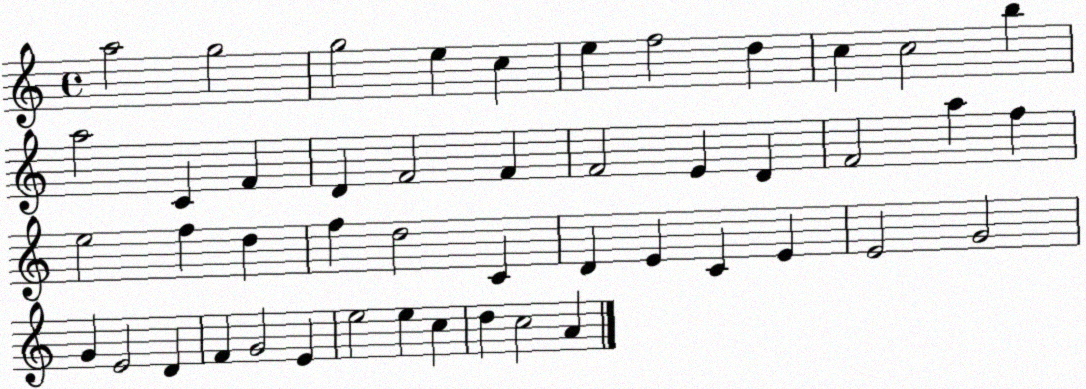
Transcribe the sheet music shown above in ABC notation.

X:1
T:
M:C
L:1/8
K:C
a4 g4 | g4 e2 c2 | e2 f4 d2 | c2 c4 b2 |
a4 C2 F2 | D2 F4 F2 | F4 E2 D2 | F4 a2 f2 |
e4 f2 d2 | f2 d4 C2 | D2 E2 C2 E2 | E4 G4 |
G2 E4 D2 | F2 G4 E2 | e4 e2 c2 | d2 c4 A2 |]